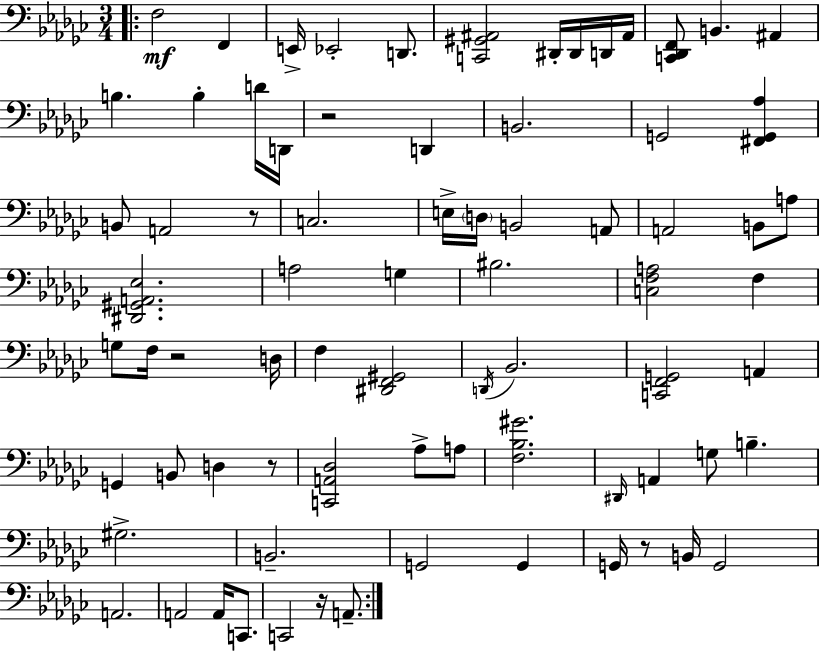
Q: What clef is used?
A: bass